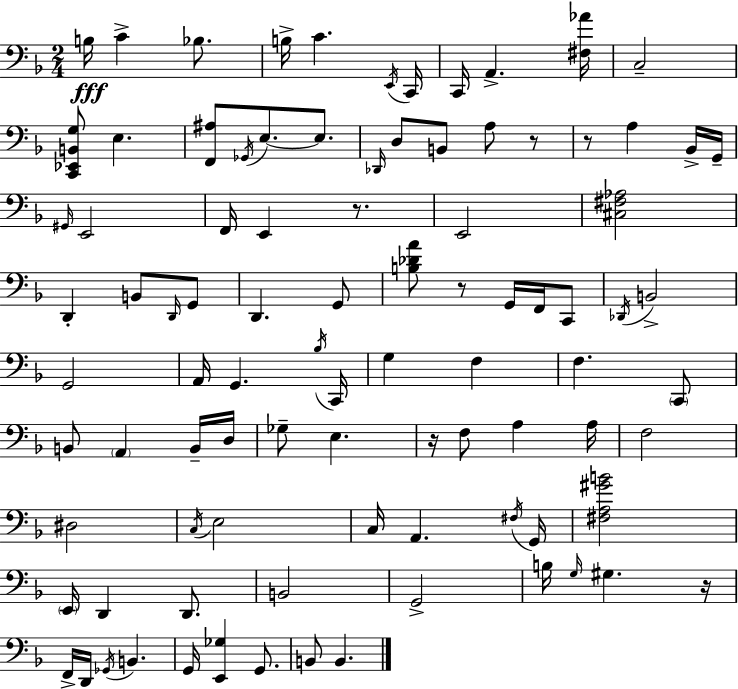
X:1
T:
M:2/4
L:1/8
K:F clef=bass
!fff!=B,/2 !accent!C2 _B,3/2 | !accent!=B,/2 C3 {/E,,/2} C,,/2 | C,,/2 !accent!A,,3 [^F,_A]/2 | !tenuto!C,4 |
[C,,_E,,=B,,G,] =E,3 | [F,,^A,] {/_G,,/2} E,3/2- E,3/2 | {_D,,/2} =D, =B,, A, z | z A,2 !accent!B,,/2 !tenuto!G,,/2 |
{^G,,/2} E,,4 | F,,/2 E,,2 z3/2 | E,,4 | [^C,^F,_A,]4 |
.D,,2 =B,, {D,,/2} G,, | D,,3 G,, | [=B,_DA] z G,,/2 F,,/2 C,, | {/_D,,/2} !accent!=B,,4 |
G,,4 | A,,/2 G,,3 {/B,/2} C,,/2 | G,2 F,2 | F,3 C,, |
=B,, A,,2 !tenuto!=B,,/2 D,/2 | !tenuto!_G, E,3 | z/2 F, A,2 A,/2 | F,4 |
^D,4 | {/C,/2} E,4 | C,/2 A,,3 {/^F,/2} G,,/2 | [^F,A,^G=B]4 |
E,,/2 D,,2 D,,3/2 | =B,,4 | !accent!G,,4 | =B,/2 {G,/2} ^G,3 z/2 |
!accent!F,,/2 D,,/2 {/_G,,/2} =B,,3 | G,,/2 [E,,_G,]2 =G,,3/2 | =B,, =B,,3 |]